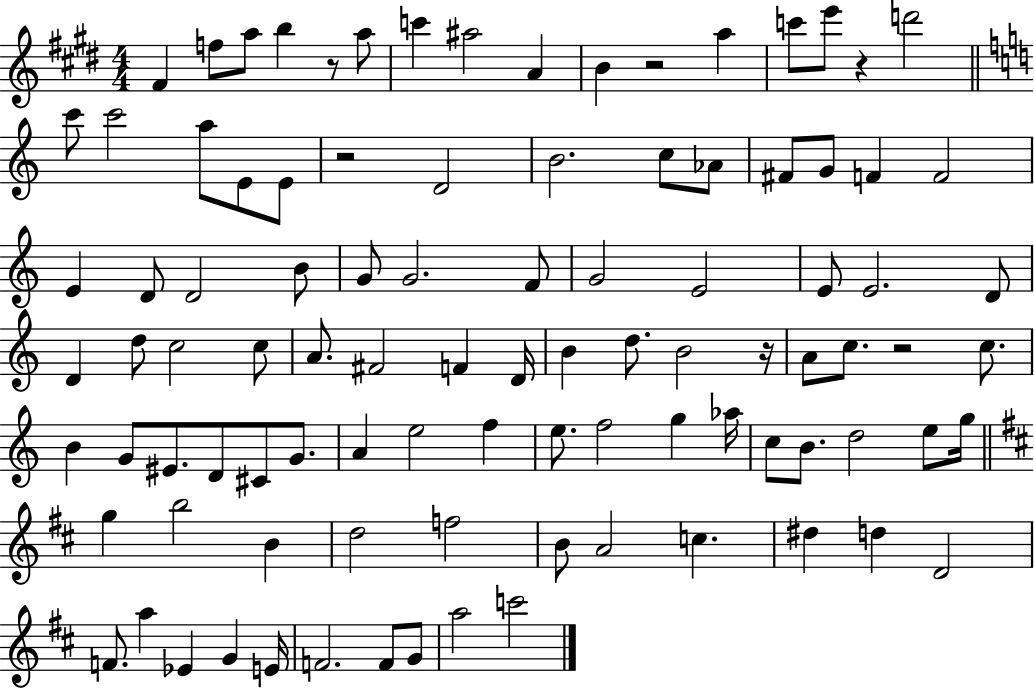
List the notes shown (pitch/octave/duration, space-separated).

F#4/q F5/e A5/e B5/q R/e A5/e C6/q A#5/h A4/q B4/q R/h A5/q C6/e E6/e R/q D6/h C6/e C6/h A5/e E4/e E4/e R/h D4/h B4/h. C5/e Ab4/e F#4/e G4/e F4/q F4/h E4/q D4/e D4/h B4/e G4/e G4/h. F4/e G4/h E4/h E4/e E4/h. D4/e D4/q D5/e C5/h C5/e A4/e. F#4/h F4/q D4/s B4/q D5/e. B4/h R/s A4/e C5/e. R/h C5/e. B4/q G4/e E#4/e. D4/e C#4/e G4/e. A4/q E5/h F5/q E5/e. F5/h G5/q Ab5/s C5/e B4/e. D5/h E5/e G5/s G5/q B5/h B4/q D5/h F5/h B4/e A4/h C5/q. D#5/q D5/q D4/h F4/e. A5/q Eb4/q G4/q E4/s F4/h. F4/e G4/e A5/h C6/h